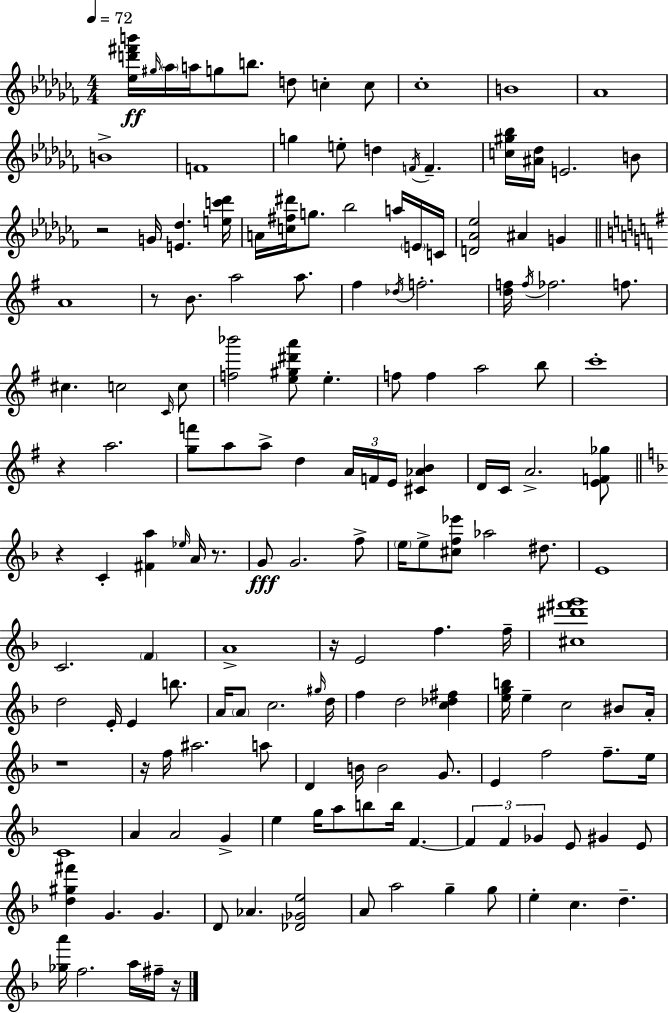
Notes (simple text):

[Eb5,D6,F#6,B6]/s {G#5/s} Ab5/s A5/s G5/e B5/e. D5/e C5/q C5/e Cb5/w B4/w Ab4/w B4/w F4/w G5/q E5/e D5/q {F4/s} F4/q. [C5,G#5,Bb5]/s [A#4,Db5]/s E4/h. B4/e R/h G4/s [E4,Db5]/q. [E5,C6,Db6]/s A4/s [C5,F#5,D#6]/s G5/e. Bb5/h A5/s E4/s C4/s [D4,Ab4,Eb5]/h A#4/q G4/q A4/w R/e B4/e. A5/h A5/e. F#5/q {Db5/s} F5/h. [D5,F5]/s {F5/s} Fb5/h. F5/e. C#5/q. C5/h {C4/s} C5/e [F5,Bb6]/h [E5,G#5,D#6,A6]/e E5/q. F5/e F5/q A5/h B5/e C6/w R/q A5/h. [G5,F6]/e A5/e A5/e D5/q 3(A4/s F4/s E4/s) [C#4,Ab4,B4]/q D4/s C4/s A4/h. [E4,F4,Gb5]/e R/q C4/q [F#4,A5]/q {Eb5/s} A4/s R/e. G4/e G4/h. F5/e E5/s E5/e [C#5,F5,Eb6]/e Ab5/h D#5/e. E4/w C4/h. F4/q A4/w R/s E4/h F5/q. F5/s [C#5,D#6,F#6,G6]/w D5/h E4/s E4/q B5/e. A4/s A4/e C5/h. {G#5/s} D5/s F5/q D5/h [C5,Db5,F#5]/q [E5,G5,B5]/s E5/q C5/h B#4/e A4/s R/w R/s F5/s A#5/h. A5/e D4/q B4/s B4/h G4/e. E4/q F5/h F5/e. E5/s C4/w A4/q A4/h G4/q E5/q G5/s A5/e B5/e B5/s F4/q. 3(F4/q F4/q Gb4/q) E4/e G#4/q E4/e [D5,G#5,F#6]/q G4/q. G4/q. D4/e Ab4/q. [Db4,Gb4,E5]/h A4/e A5/h G5/q G5/e E5/q C5/q. D5/q. [Gb5,A6]/s F5/h. A5/s F#5/s R/s